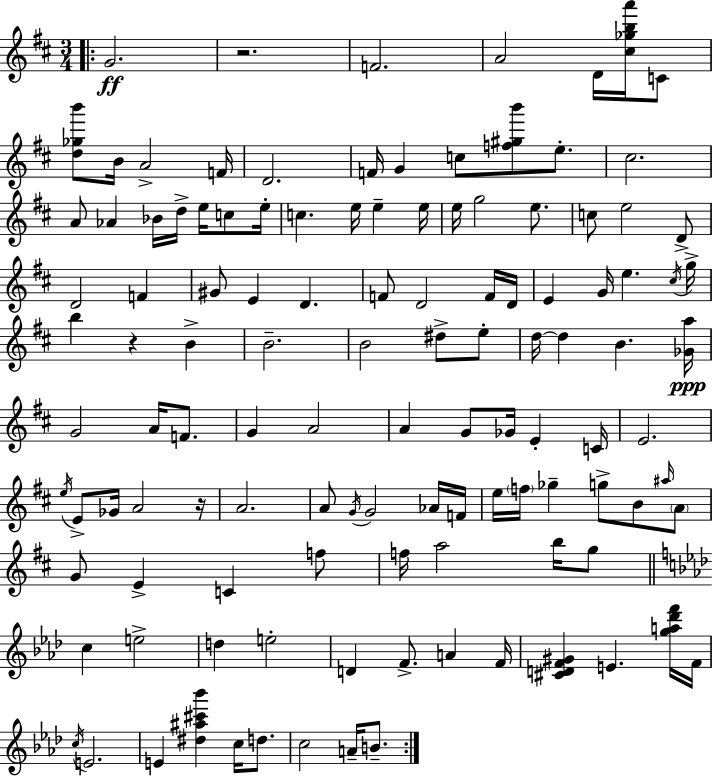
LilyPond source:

{
  \clef treble
  \numericTimeSignature
  \time 3/4
  \key d \major
  \repeat volta 2 { \bar ".|:" g'2.\ff | r2. | f'2. | a'2 d'16 <cis'' ges'' b'' a'''>16 c'8 | \break <d'' ges'' b'''>8 b'16 a'2-> f'16 | d'2. | f'16 g'4 c''8 <f'' gis'' b'''>8 e''8.-. | cis''2. | \break a'8 aes'4 bes'16 d''16-> e''16 c''8 e''16-. | c''4. e''16 e''4-- e''16 | e''16 g''2 e''8. | c''8 e''2 d'8-> | \break d'2 f'4 | gis'8 e'4 d'4. | f'8 d'2 f'16 d'16 | e'4 g'16 e''4. \acciaccatura { cis''16 } g''16-> | \break b''4 r4 b'4-> | b'2.-- | b'2 dis''8-> e''8-. | d''16~ d''4 b'4. <ges' a''>16\ppp | \break g'2 a'16 f'8. | g'4 a'2 | a'4 g'8 ges'16 e'4-. c'16 | e'2. | \break \acciaccatura { e''16 } e'8-> ges'16 a'2 r16 | a'2. | a'8 \acciaccatura { g'16 } g'2 aes'16 f'16 | e''16 \parenthesize f''16 ges''4-- g''8-> b'8 \grace { ais''16 } \parenthesize a'8 | \break g'8 e'4-> c'4 f''8 | f''16 a''2 b''16 g''8 | \bar "||" \break \key aes \major c''4 e''2-> | d''4 e''2-. | d'4 f'8.-> a'4 f'16 | <cis' d' f' gis'>4 e'4. <g'' a'' des''' f'''>16 f'16 | \break \acciaccatura { c''16 } e'2. | e'4 <dis'' ais'' cis''' bes'''>4 c''16 d''8. | c''2 a'16-- b'8.-- | }
}